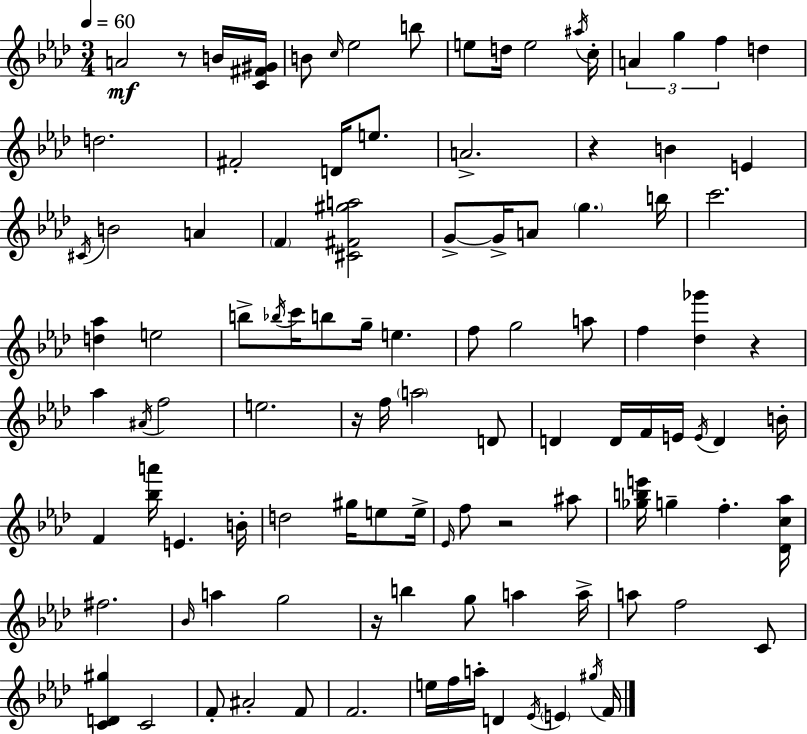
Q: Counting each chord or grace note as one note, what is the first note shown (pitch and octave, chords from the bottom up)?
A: A4